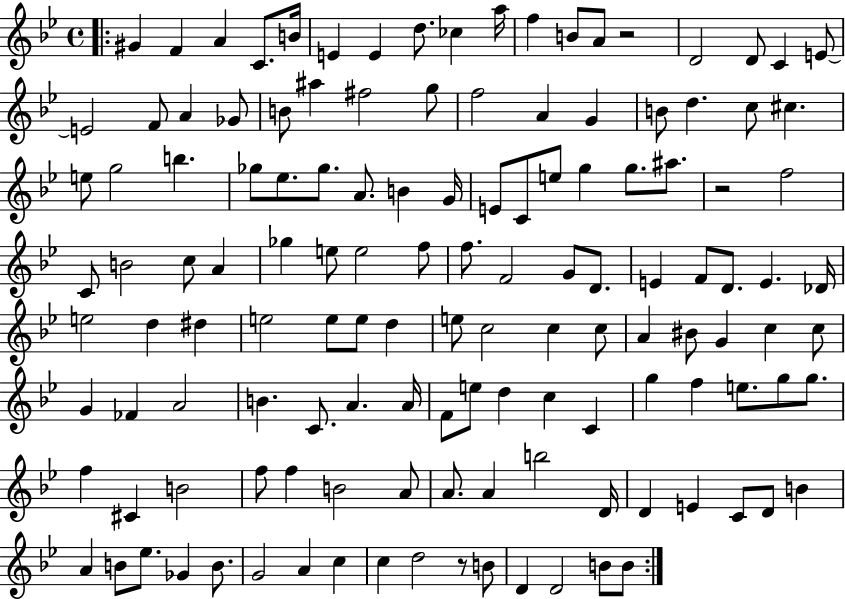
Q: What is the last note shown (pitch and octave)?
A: B4